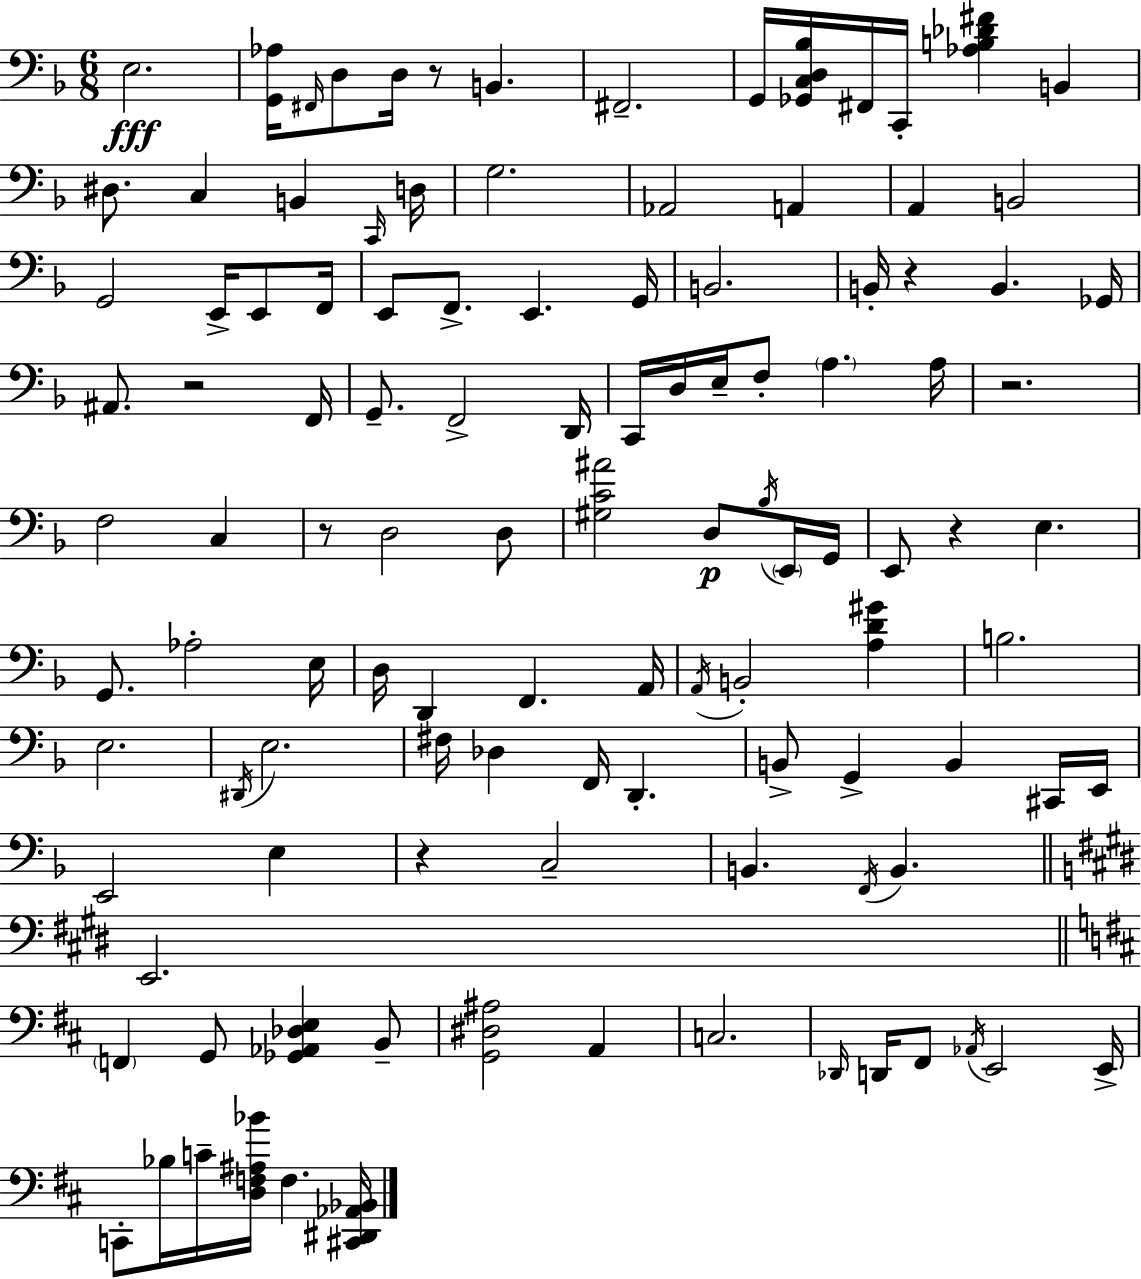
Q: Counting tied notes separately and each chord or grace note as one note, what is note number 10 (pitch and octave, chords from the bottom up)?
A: F#2